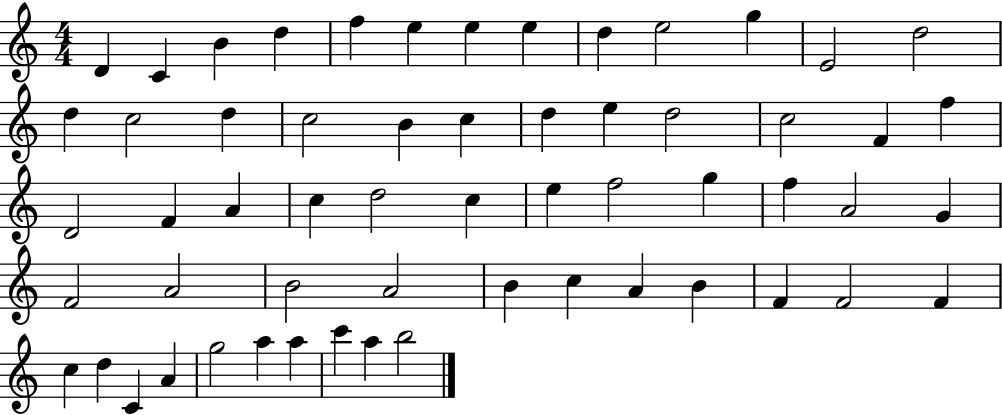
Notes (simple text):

D4/q C4/q B4/q D5/q F5/q E5/q E5/q E5/q D5/q E5/h G5/q E4/h D5/h D5/q C5/h D5/q C5/h B4/q C5/q D5/q E5/q D5/h C5/h F4/q F5/q D4/h F4/q A4/q C5/q D5/h C5/q E5/q F5/h G5/q F5/q A4/h G4/q F4/h A4/h B4/h A4/h B4/q C5/q A4/q B4/q F4/q F4/h F4/q C5/q D5/q C4/q A4/q G5/h A5/q A5/q C6/q A5/q B5/h